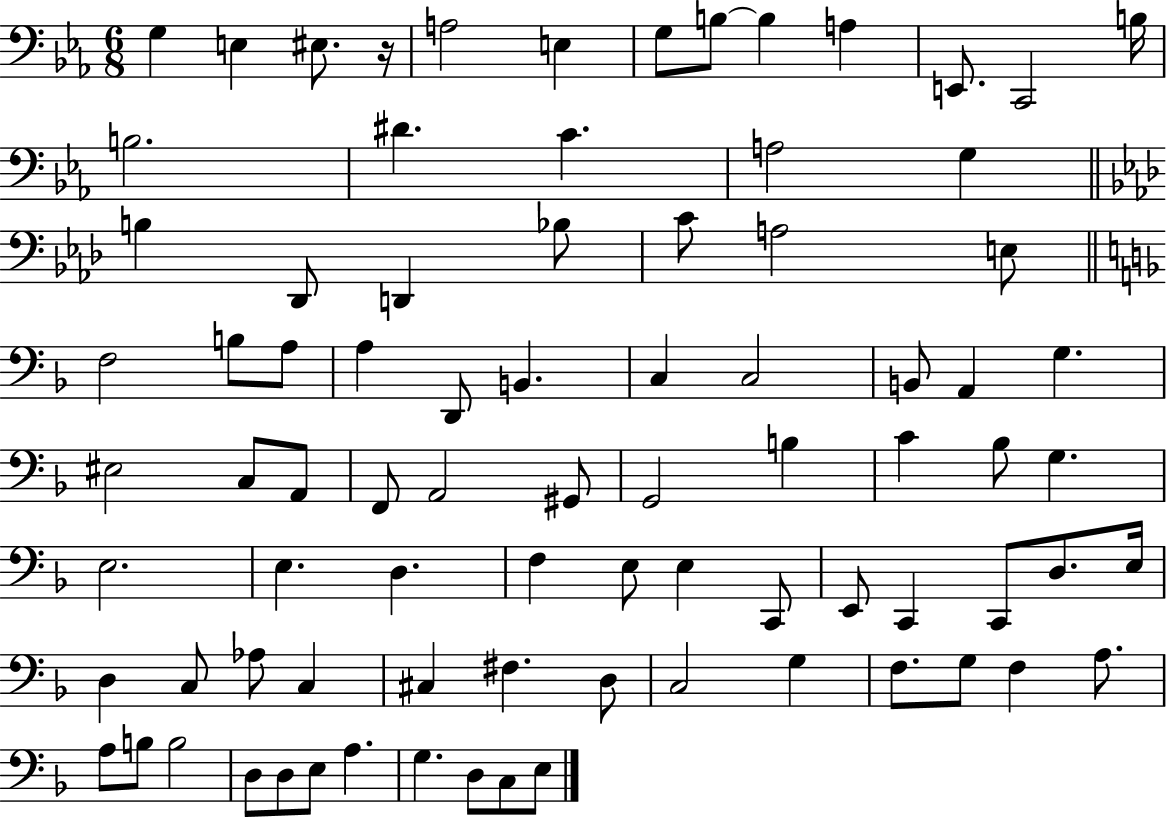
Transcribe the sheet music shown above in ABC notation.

X:1
T:
M:6/8
L:1/8
K:Eb clef=bass
G,2 =E,2 ^E,3/2 z/2 | =A,4 =E,2 | G, =B,- =B,2 =A,2 | =E,,3/2 C,,4 =B,/2 |
=B,6 | ^D3 C3 | =A,4 G,2 ||
K:Ab clef=bass
=B,2 D,, =D,,2 _B, | C =A,4 =E, ||
K:Dm clef=bass
F,4 =B, A, | A,2 D,, =B,,3 | C,2 C,4 | =B,, A,,2 G,3 |
^E,4 C, A,, | F,, A,,4 ^G,, | G,,4 =B,2 | C2 B, G,3 |
E,6 | E,3 D,3 | F,2 E, E,2 C,, | E,, C,,2 C,, D,3/2 E,/2 |
D,2 C, _A, C,2 | ^C,2 ^F,3 D, | C,4 G,2 | F,3/2 G, F,2 A,3/2 |
A, =B, =B,4 | D, D, E, A,3 | G,3 D, C, E, |]